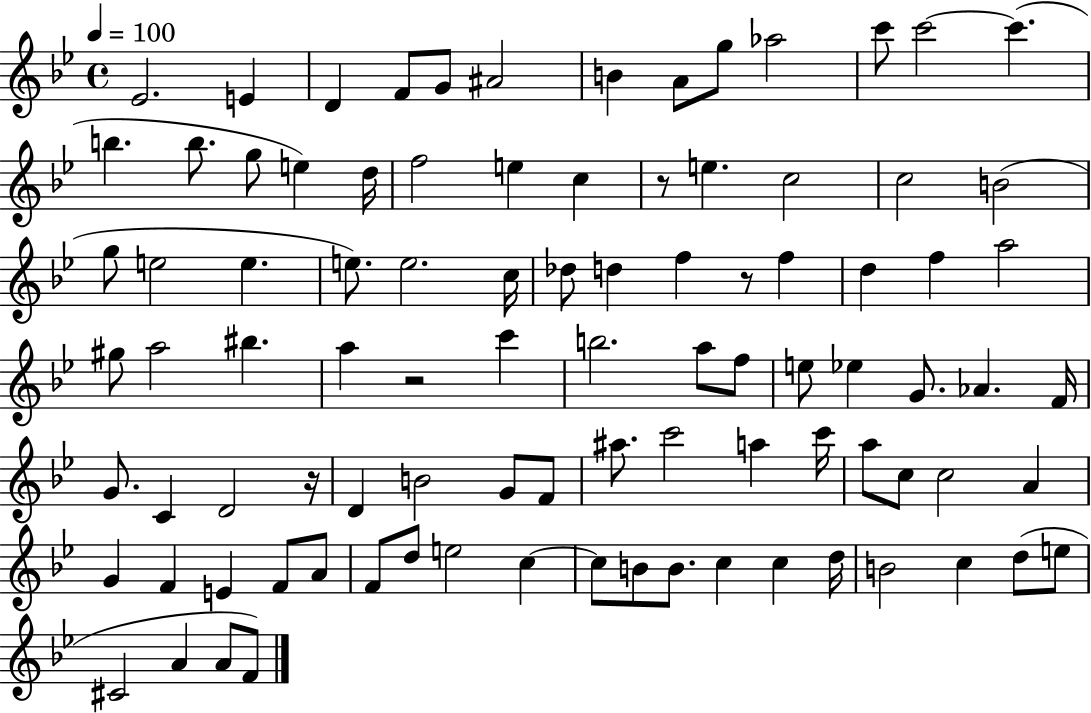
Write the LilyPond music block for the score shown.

{
  \clef treble
  \time 4/4
  \defaultTimeSignature
  \key bes \major
  \tempo 4 = 100
  ees'2. e'4 | d'4 f'8 g'8 ais'2 | b'4 a'8 g''8 aes''2 | c'''8 c'''2~ c'''4.( | \break b''4. b''8. g''8 e''4) d''16 | f''2 e''4 c''4 | r8 e''4. c''2 | c''2 b'2( | \break g''8 e''2 e''4. | e''8.) e''2. c''16 | des''8 d''4 f''4 r8 f''4 | d''4 f''4 a''2 | \break gis''8 a''2 bis''4. | a''4 r2 c'''4 | b''2. a''8 f''8 | e''8 ees''4 g'8. aes'4. f'16 | \break g'8. c'4 d'2 r16 | d'4 b'2 g'8 f'8 | ais''8. c'''2 a''4 c'''16 | a''8 c''8 c''2 a'4 | \break g'4 f'4 e'4 f'8 a'8 | f'8 d''8 e''2 c''4~ | c''8 b'8 b'8. c''4 c''4 d''16 | b'2 c''4 d''8( e''8 | \break cis'2 a'4 a'8 f'8) | \bar "|."
}